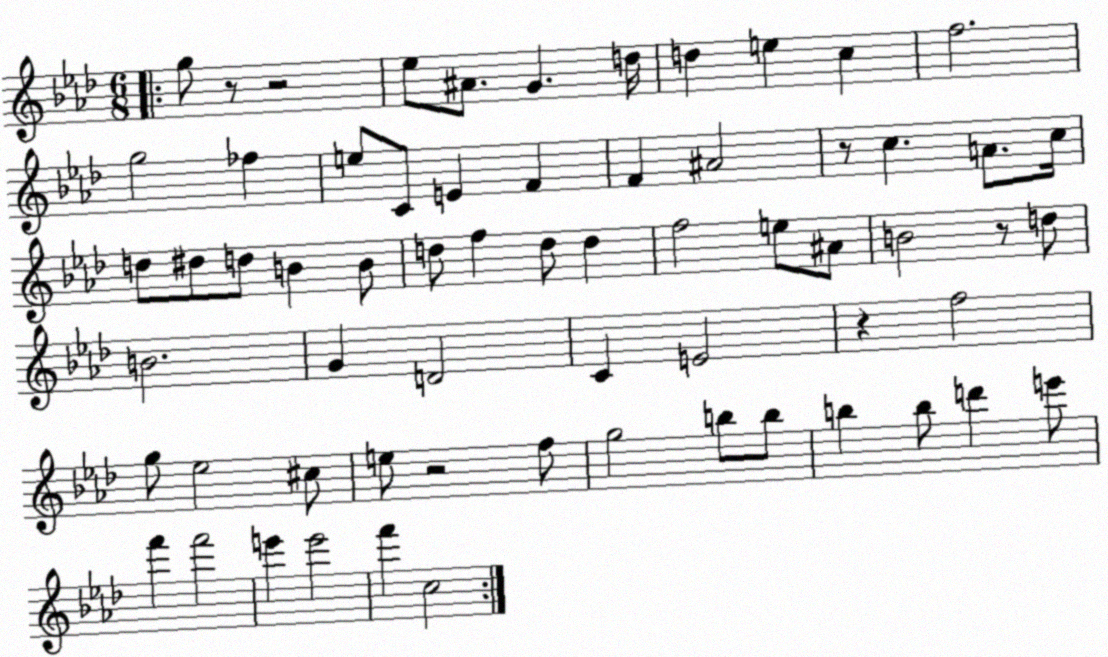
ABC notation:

X:1
T:
M:6/8
L:1/8
K:Ab
|: g z z4 | e ^A3/2 G3 =d/2 | =d2 =e2 c2 | f6 |
g4 _f2 | =e C =E2 F2 | F2 ^A4 | z c3 =A3/2 c/2 |
=d ^d =d =B2 =B | =d f2 =d =d2 | f4 =e ^A | =B4 z =d |
=B6 | G2 =D4 | C2 =E4 | z2 f4 |
g e4 ^c | =e z4 f | g4 =b =b | =b2 =b =d'2 =e' |
f'2 f'4 | =e'2 =e'4 | f'2 c4 :|